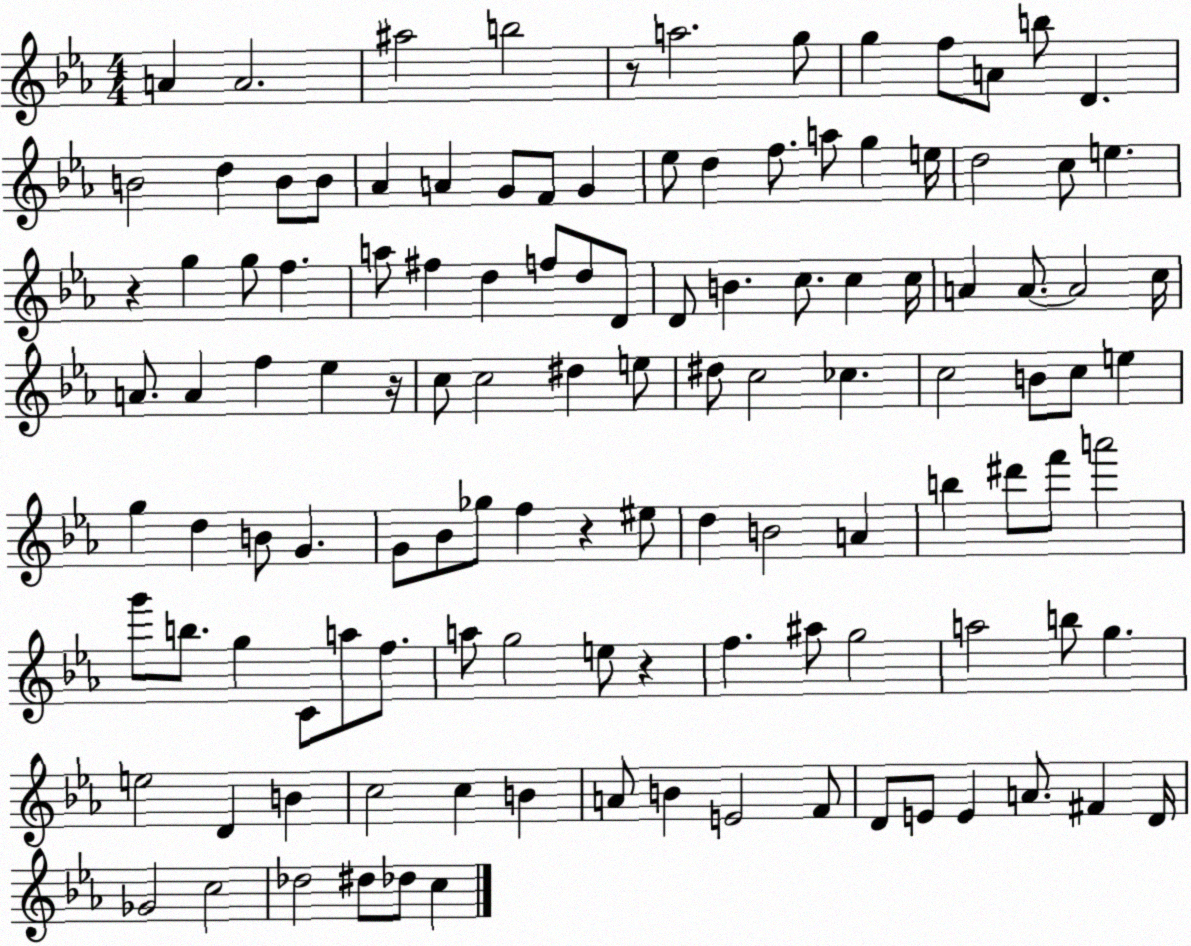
X:1
T:
M:4/4
L:1/8
K:Eb
=A2 =A6 | ^a4 =b4 | z =a6 g | g2 f =A =b D3 |
=B4 d2 =B =B | A2 =A2 G F G2 | e d2 f3/2 =a g2 =e/2 | d4 c =e3 |
z2 g2 g f3 | =a ^f2 d2 =f d D | D =B3 c3/2 c2 c/2 | =A2 =A3/2- =A4 c/2 |
=A3/2 =A2 f2 e2 z/2 | c c4 ^d2 =e | ^d c4 _c3 | c4 =B c =e2 |
g2 d2 =B G3 | G B _g f2 z2 ^e | d2 =B4 =A2 | =b2 ^d' f' =a'4 |
g' =b3/2 g2 C =a f3/2 | =a g4 =e z2 | f3 ^a g4 | =a4 =b g3 |
=e4 D2 =B2 | c4 c2 =B2 | =A =B2 =E4 F | D =E =E2 =A3/2 ^F2 D/2 |
_G4 c4 | _d4 ^d _d c2 |]